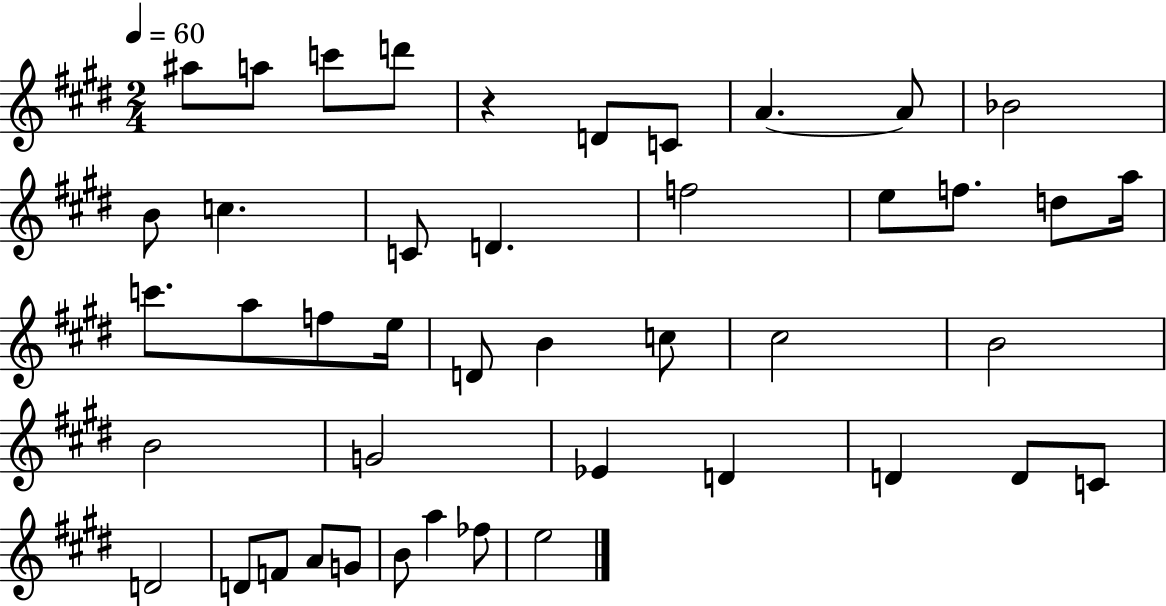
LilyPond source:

{
  \clef treble
  \numericTimeSignature
  \time 2/4
  \key e \major
  \tempo 4 = 60
  ais''8 a''8 c'''8 d'''8 | r4 d'8 c'8 | a'4.~ a'8 | bes'2 | \break b'8 c''4. | c'8 d'4. | f''2 | e''8 f''8. d''8 a''16 | \break c'''8. a''8 f''8 e''16 | d'8 b'4 c''8 | cis''2 | b'2 | \break b'2 | g'2 | ees'4 d'4 | d'4 d'8 c'8 | \break d'2 | d'8 f'8 a'8 g'8 | b'8 a''4 fes''8 | e''2 | \break \bar "|."
}